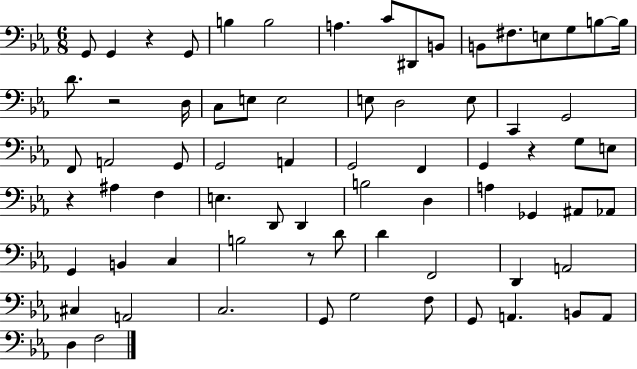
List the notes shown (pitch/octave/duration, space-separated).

G2/e G2/q R/q G2/e B3/q B3/h A3/q. C4/e D#2/e B2/e B2/e F#3/e. E3/e G3/e B3/e B3/s D4/e. R/h D3/s C3/e E3/e E3/h E3/e D3/h E3/e C2/q G2/h F2/e A2/h G2/e G2/h A2/q G2/h F2/q G2/q R/q G3/e E3/e R/q A#3/q F3/q E3/q. D2/e D2/q B3/h D3/q A3/q Gb2/q A#2/e Ab2/e G2/q B2/q C3/q B3/h R/e D4/e D4/q F2/h D2/q A2/h C#3/q A2/h C3/h. G2/e G3/h F3/e G2/e A2/q. B2/e A2/e D3/q F3/h